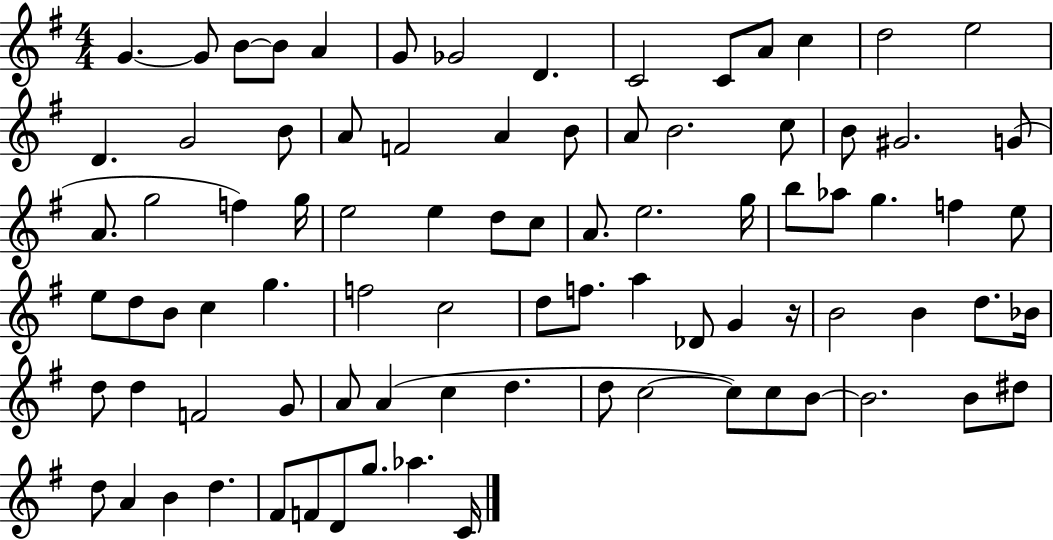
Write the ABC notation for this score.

X:1
T:
M:4/4
L:1/8
K:G
G3- G B- B A2 | G _G4 D3 | C4 C A c2 | d4 e4 |
D3 G4 B | A =F4 A2 B | A B6 c | B ^G6 (=G |
A3/2 g4 =f2) g/2 | e4 e2 d c | A3/2 e6 g/2 | b _a g3 =f2 e |
e d B c2 g3 | =f4 c4 | d =f3/2 a2 _D G2 z/2 | B4 B2 d3/2 _B/2 |
d d2 =F4 G | A (A2 c2 d3 | d c4- c) c B- | B6 B ^d |
d A2 B2 d3 | F =F D g3/2 _a3 C/2 |]